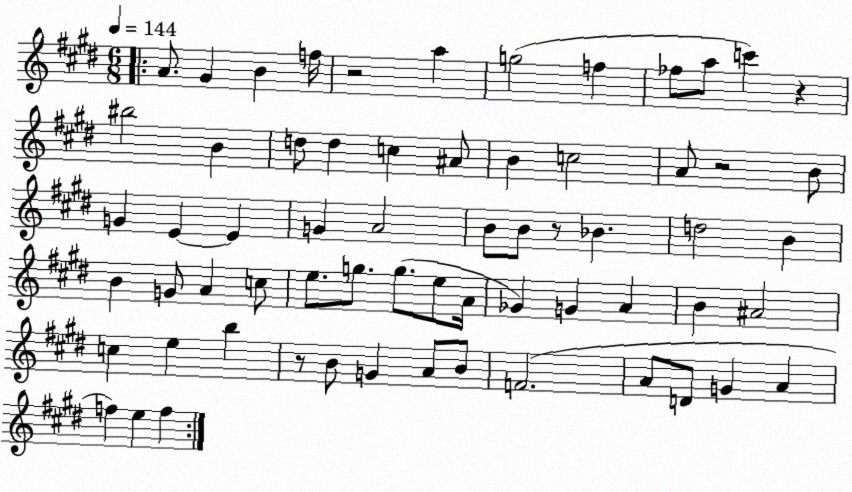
X:1
T:
M:6/8
L:1/8
Q:1/4=144
K:E
|: A3/2 G2 B2 =f/2 | z4 a2 | (=g4 =f2 | _f a =c'2) z2 |
^b4 =B2 | =d =d2 =c2 ^A | B2 =c4 | A z4 B |
=G2 E2- E2 | =G2 A4 | B B z _B3 | =d4 B2 |
B2 =G A2 =c | e3/2 =g3/2 (=g3/2 e A/2 | _G2) =G2 A2 | B2 ^A4 |
=c2 e2 b2 | z B =G2 A B | (=F6 | A =D =G2 A2 |
=f2) e2 =f2 :|